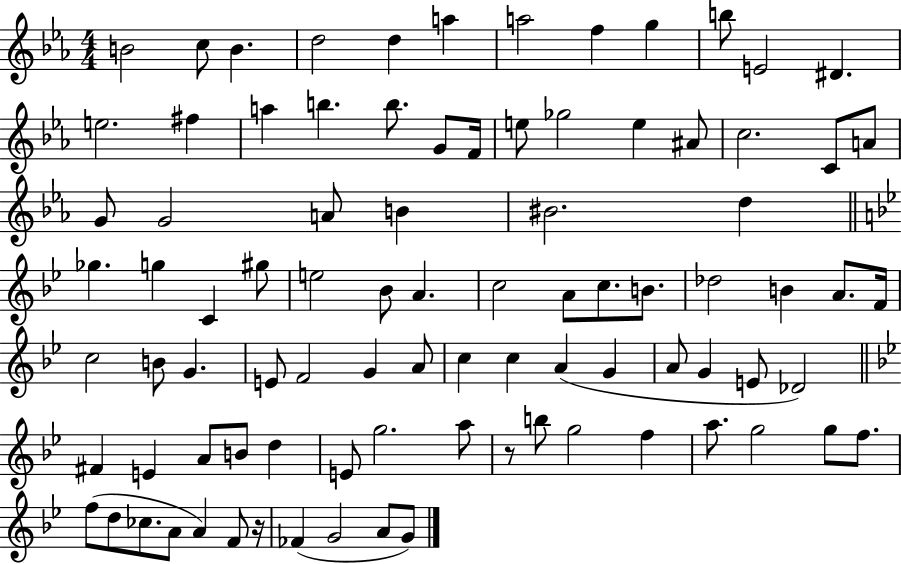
B4/h C5/e B4/q. D5/h D5/q A5/q A5/h F5/q G5/q B5/e E4/h D#4/q. E5/h. F#5/q A5/q B5/q. B5/e. G4/e F4/s E5/e Gb5/h E5/q A#4/e C5/h. C4/e A4/e G4/e G4/h A4/e B4/q B#4/h. D5/q Gb5/q. G5/q C4/q G#5/e E5/h Bb4/e A4/q. C5/h A4/e C5/e. B4/e. Db5/h B4/q A4/e. F4/s C5/h B4/e G4/q. E4/e F4/h G4/q A4/e C5/q C5/q A4/q G4/q A4/e G4/q E4/e Db4/h F#4/q E4/q A4/e B4/e D5/q E4/e G5/h. A5/e R/e B5/e G5/h F5/q A5/e. G5/h G5/e F5/e. F5/e D5/e Cb5/e. A4/e A4/q F4/e R/s Fb4/q G4/h A4/e G4/e